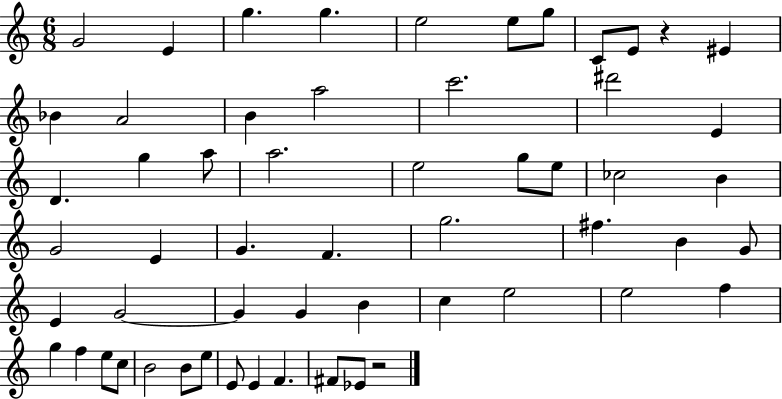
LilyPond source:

{
  \clef treble
  \numericTimeSignature
  \time 6/8
  \key c \major
  g'2 e'4 | g''4. g''4. | e''2 e''8 g''8 | c'8 e'8 r4 eis'4 | \break bes'4 a'2 | b'4 a''2 | c'''2. | dis'''2 e'4 | \break d'4. g''4 a''8 | a''2. | e''2 g''8 e''8 | ces''2 b'4 | \break g'2 e'4 | g'4. f'4. | g''2. | fis''4. b'4 g'8 | \break e'4 g'2~ | g'4 g'4 b'4 | c''4 e''2 | e''2 f''4 | \break g''4 f''4 e''8 c''8 | b'2 b'8 e''8 | e'8 e'4 f'4. | fis'8 ees'8 r2 | \break \bar "|."
}